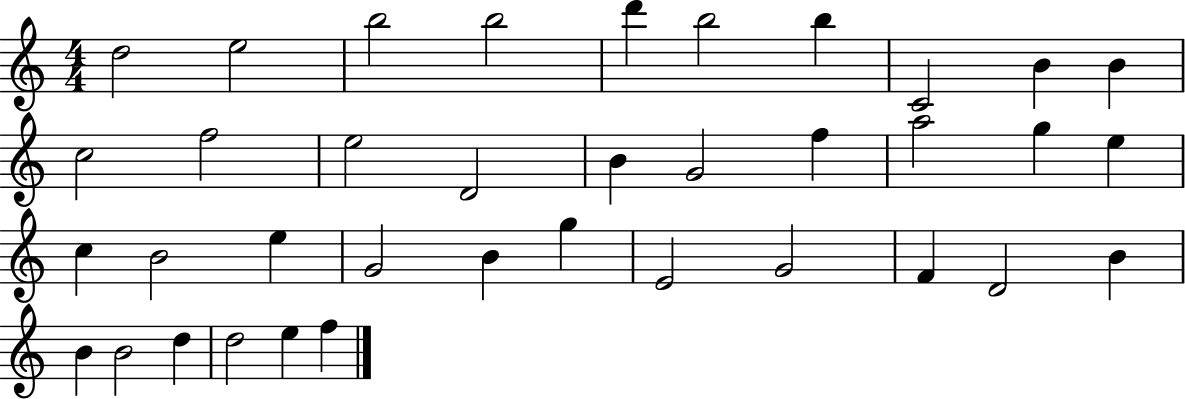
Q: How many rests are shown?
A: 0